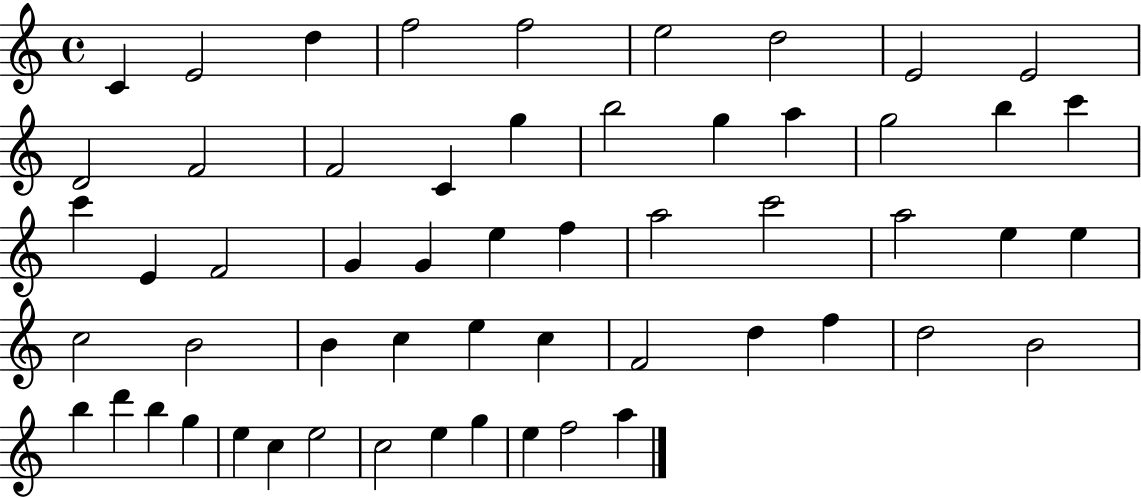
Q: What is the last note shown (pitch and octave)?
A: A5